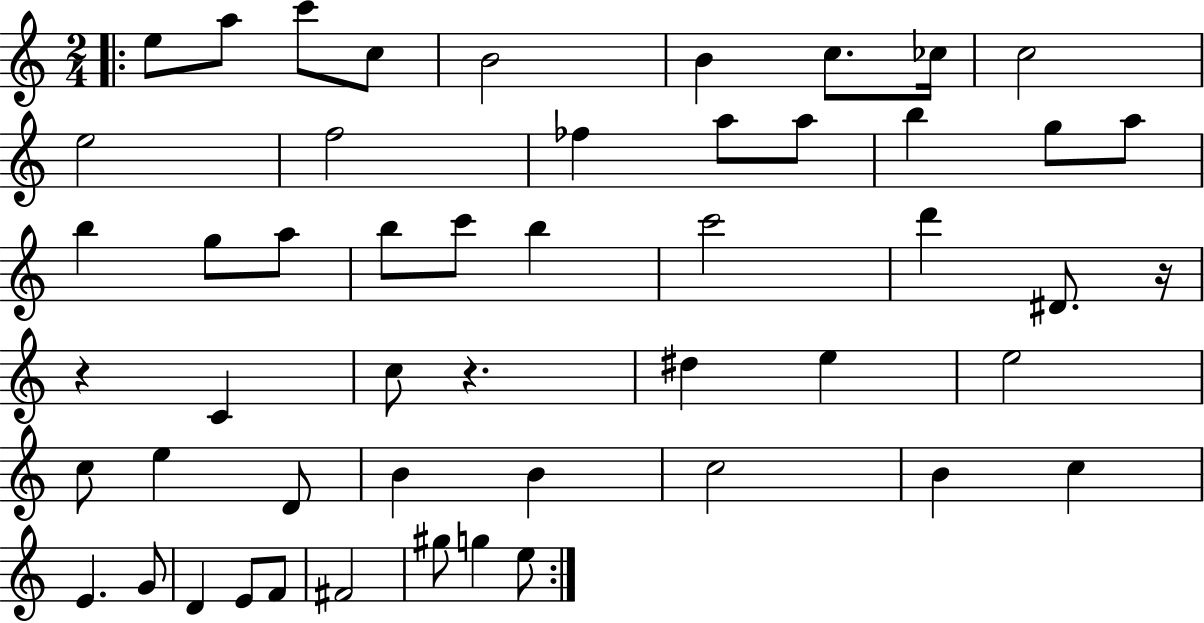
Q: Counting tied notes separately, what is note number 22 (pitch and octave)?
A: C6